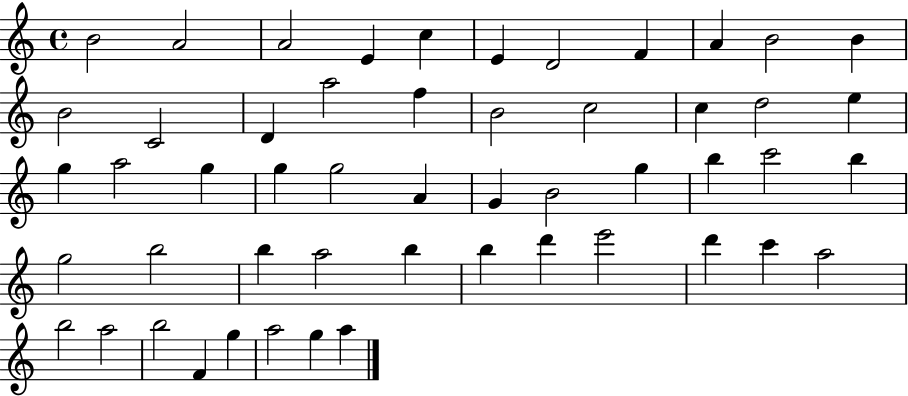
{
  \clef treble
  \time 4/4
  \defaultTimeSignature
  \key c \major
  b'2 a'2 | a'2 e'4 c''4 | e'4 d'2 f'4 | a'4 b'2 b'4 | \break b'2 c'2 | d'4 a''2 f''4 | b'2 c''2 | c''4 d''2 e''4 | \break g''4 a''2 g''4 | g''4 g''2 a'4 | g'4 b'2 g''4 | b''4 c'''2 b''4 | \break g''2 b''2 | b''4 a''2 b''4 | b''4 d'''4 e'''2 | d'''4 c'''4 a''2 | \break b''2 a''2 | b''2 f'4 g''4 | a''2 g''4 a''4 | \bar "|."
}